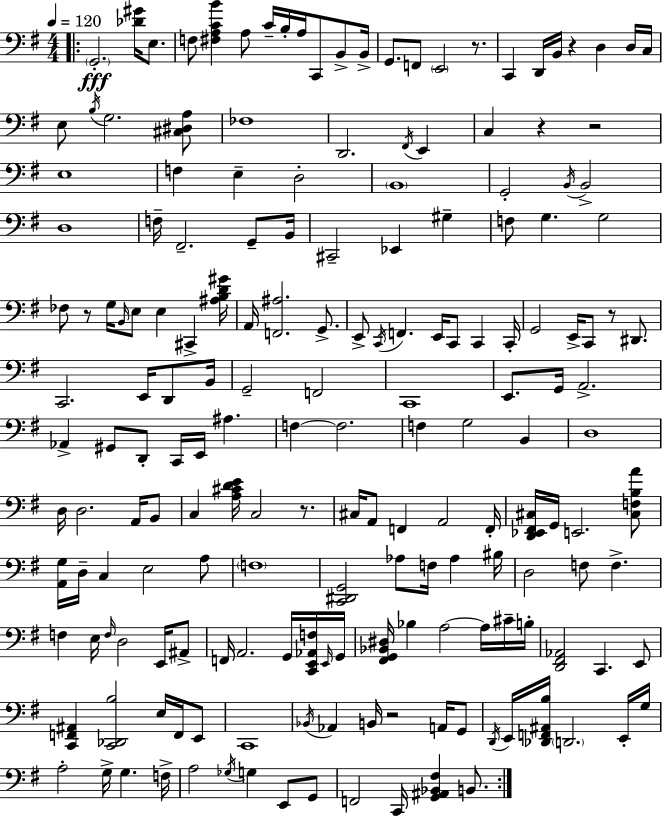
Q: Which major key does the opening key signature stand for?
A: G major